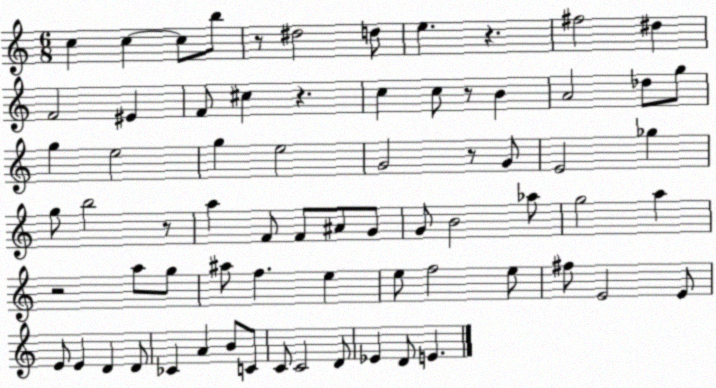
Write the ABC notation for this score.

X:1
T:
M:6/8
L:1/8
K:C
c2 c2- c b | z ^d4 =d | e3 z3 | ^f4 ^d2 |
F4 ^E2 | F ^c2 z3 | c2 c z B2 | A4 _d g |
g2 e4 | g2 e4 | G4 z G | E4 _g2 |
g b4 z | a2 F F ^A G | G B4 _a | g4 a2 |
z4 a g | ^a f3 e2 | e f4 e | ^f E4 E |
E E2 D2 D | _C2 A2 B =C | C C4 D | _E2 D =E3 |]